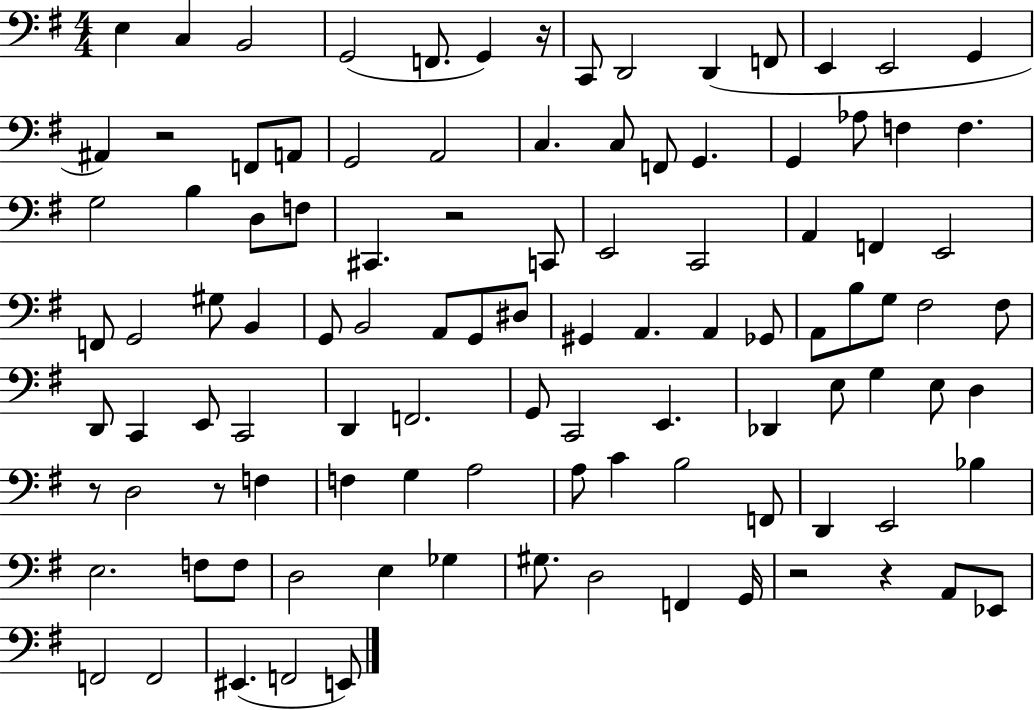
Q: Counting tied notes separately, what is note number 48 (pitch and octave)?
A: A2